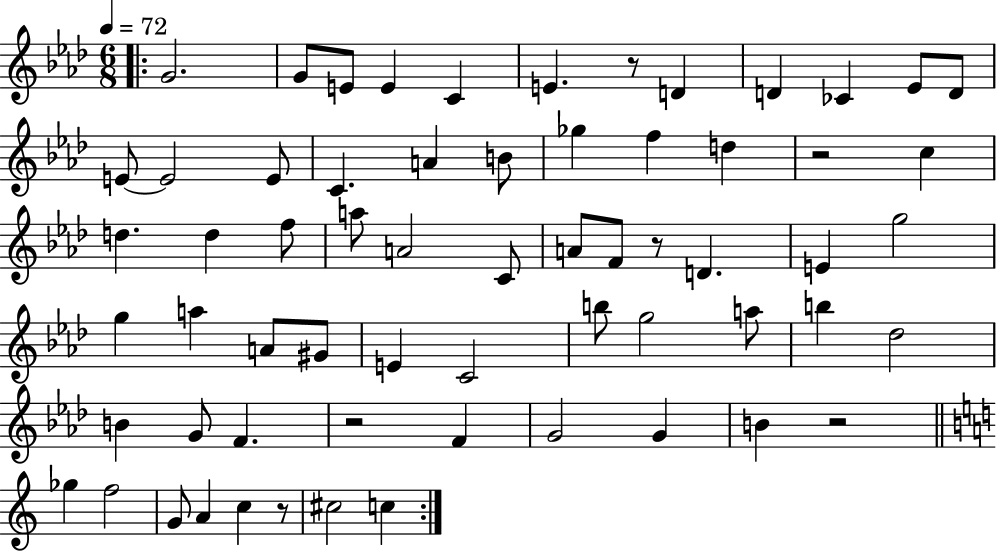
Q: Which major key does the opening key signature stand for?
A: Ab major